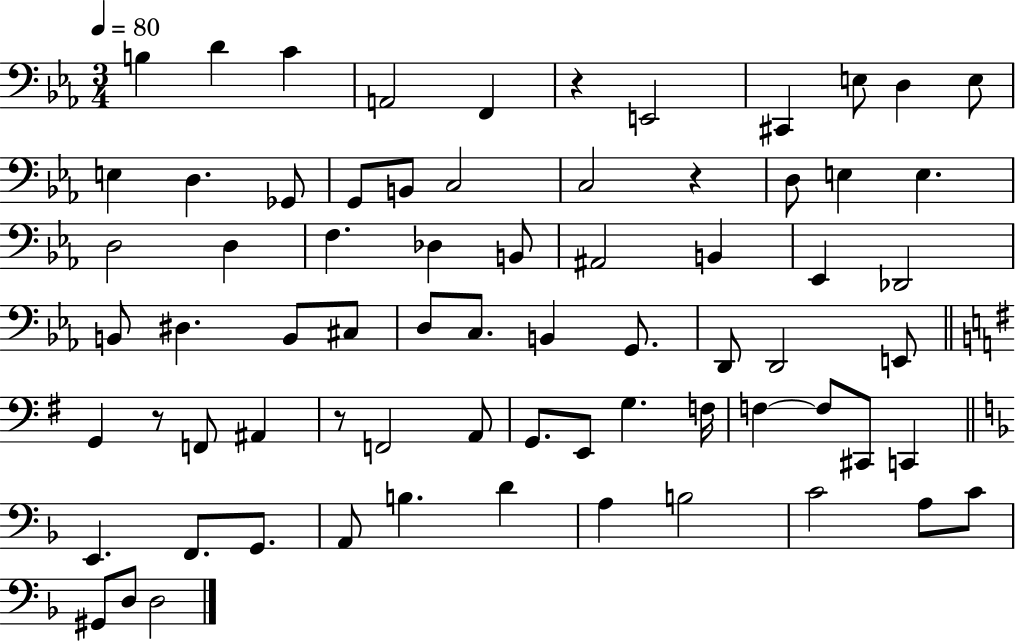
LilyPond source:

{
  \clef bass
  \numericTimeSignature
  \time 3/4
  \key ees \major
  \tempo 4 = 80
  b4 d'4 c'4 | a,2 f,4 | r4 e,2 | cis,4 e8 d4 e8 | \break e4 d4. ges,8 | g,8 b,8 c2 | c2 r4 | d8 e4 e4. | \break d2 d4 | f4. des4 b,8 | ais,2 b,4 | ees,4 des,2 | \break b,8 dis4. b,8 cis8 | d8 c8. b,4 g,8. | d,8 d,2 e,8 | \bar "||" \break \key e \minor g,4 r8 f,8 ais,4 | r8 f,2 a,8 | g,8. e,8 g4. f16 | f4~ f8 cis,8 c,4 | \break \bar "||" \break \key f \major e,4. f,8. g,8. | a,8 b4. d'4 | a4 b2 | c'2 a8 c'8 | \break gis,8 d8 d2 | \bar "|."
}